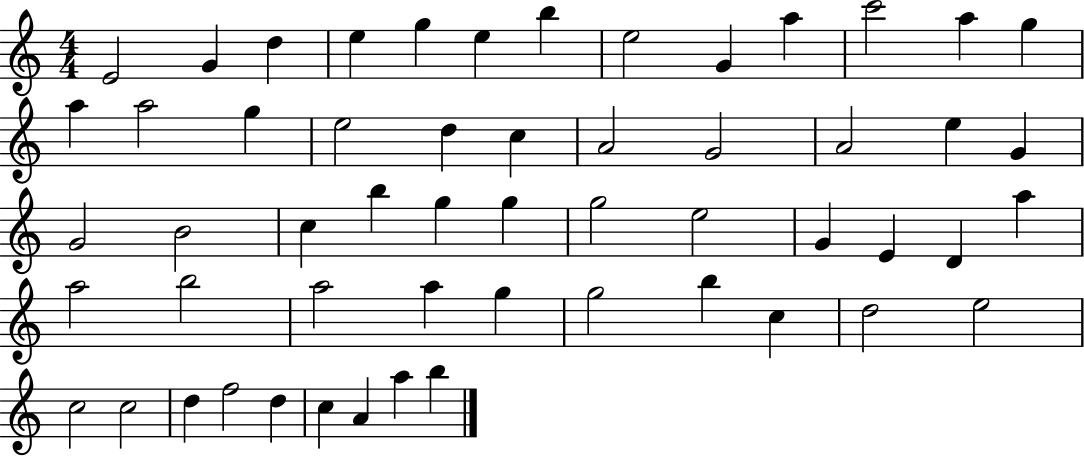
X:1
T:
M:4/4
L:1/8
K:C
E4 G2 d2 | e2 g2 e2 b2 | e4 G2 a2 | c'4 a2 g2 |
a2 a4 g2 | e4 d2 c2 | A4 G4 | A4 e2 G2 |
G4 B4 | c2 b2 g2 g2 | g4 e4 | G2 E2 D2 a2 |
a4 b4 | a4 a2 g2 | g4 b2 c2 | d4 e4 |
c4 c4 | d2 f4 d2 | c2 A2 a2 b2 |]